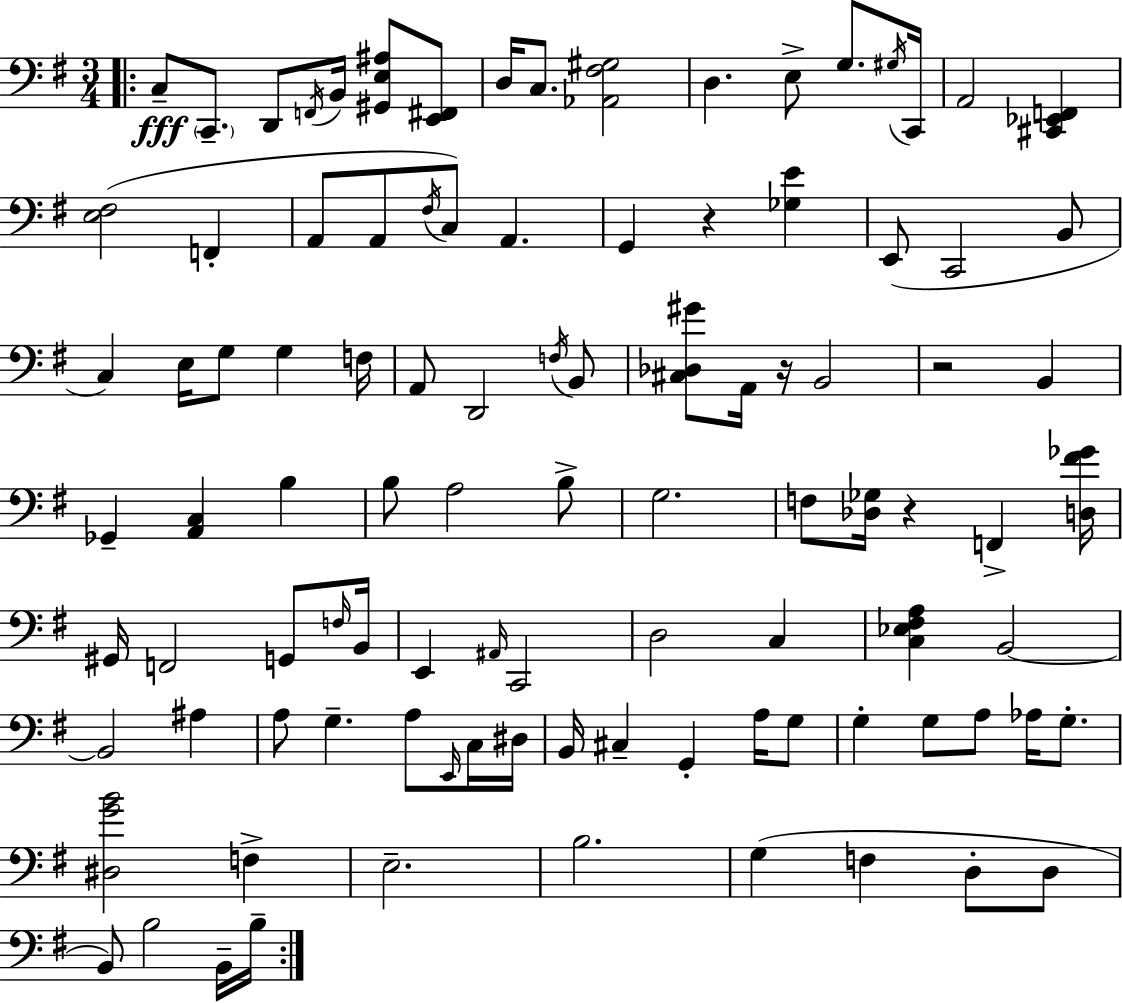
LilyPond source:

{
  \clef bass
  \numericTimeSignature
  \time 3/4
  \key g \major
  \repeat volta 2 { \bar ".|:" c8--\fff \parenthesize c,8.-- d,8 \acciaccatura { f,16 } b,16 <gis, e ais>8 <e, fis,>8 | d16 c8. <aes, fis gis>2 | d4. e8-> g8. \acciaccatura { gis16 } c,16 | a,2 <cis, ees, f,>4 | \break <e fis>2( f,4-. | a,8 a,8 \acciaccatura { fis16 } c8) a,4. | g,4 r4 <ges e'>4 | e,8( c,2 b,8 | \break c4) e16 g8 g4 f16 | a,8 d,2 \acciaccatura { f16 } b,8 | <cis des gis'>8 a,16 r16 b,2 | r2 b,4 | \break ges,4-- <a, c>4 b4 | b8 a2 b8-> | g2. | f8 <des ges>16 r4 f,4-> <d fis' ges'>16 | \break gis,16 f,2 g,8 \grace { f16 } b,16 | e,4 \grace { ais,16 } c,2 | d2 c4 | <c ees fis a>4 b,2~ | \break b,2 ais4 | a8 g4.-- a8 \grace { e,16 } c16 dis16 | b,16 cis4-- g,4-. a16 g8 | g4-. g8 a8 aes16 g8.-. | \break <dis g' b'>2 f4-> | e2.-- | b2. | g4( f4 d8-. d8 | \break b,8) b2 b,16-- b16-- | }
}